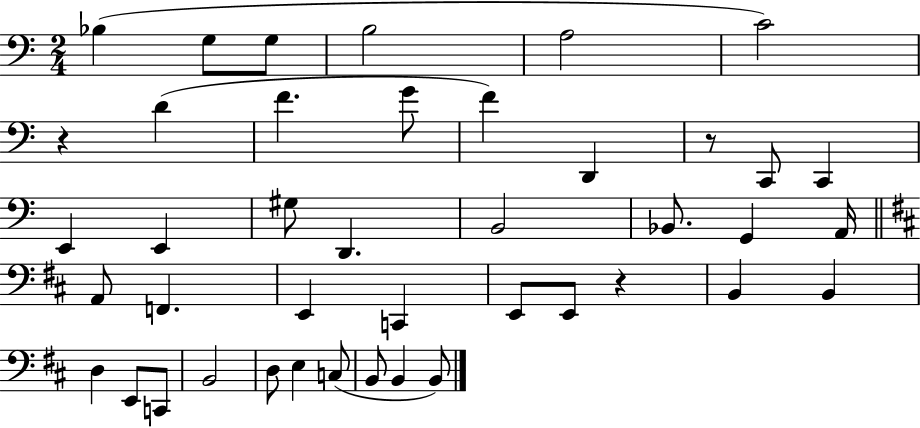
X:1
T:
M:2/4
L:1/8
K:C clef=bass
(_B,2 G, G, | B,4 | A,4 | C4) |
z2 (D2 | F3 G | F2) D,,2 | z C,, C,,2 |
E,,2 E,,2 | ^G, D,,3 | B,,4 | _B,,3/2 G,,2 A,,/2 ||
K:Bm clef=bass
A,, =F,,3 | E,,2 =C,,2 | E,, E,, z2 | B,,2 B,,2 |
D,2 E,, =C,, | B,,4 | D, E,2 (=C, | B,, B,,2 B,,) |]